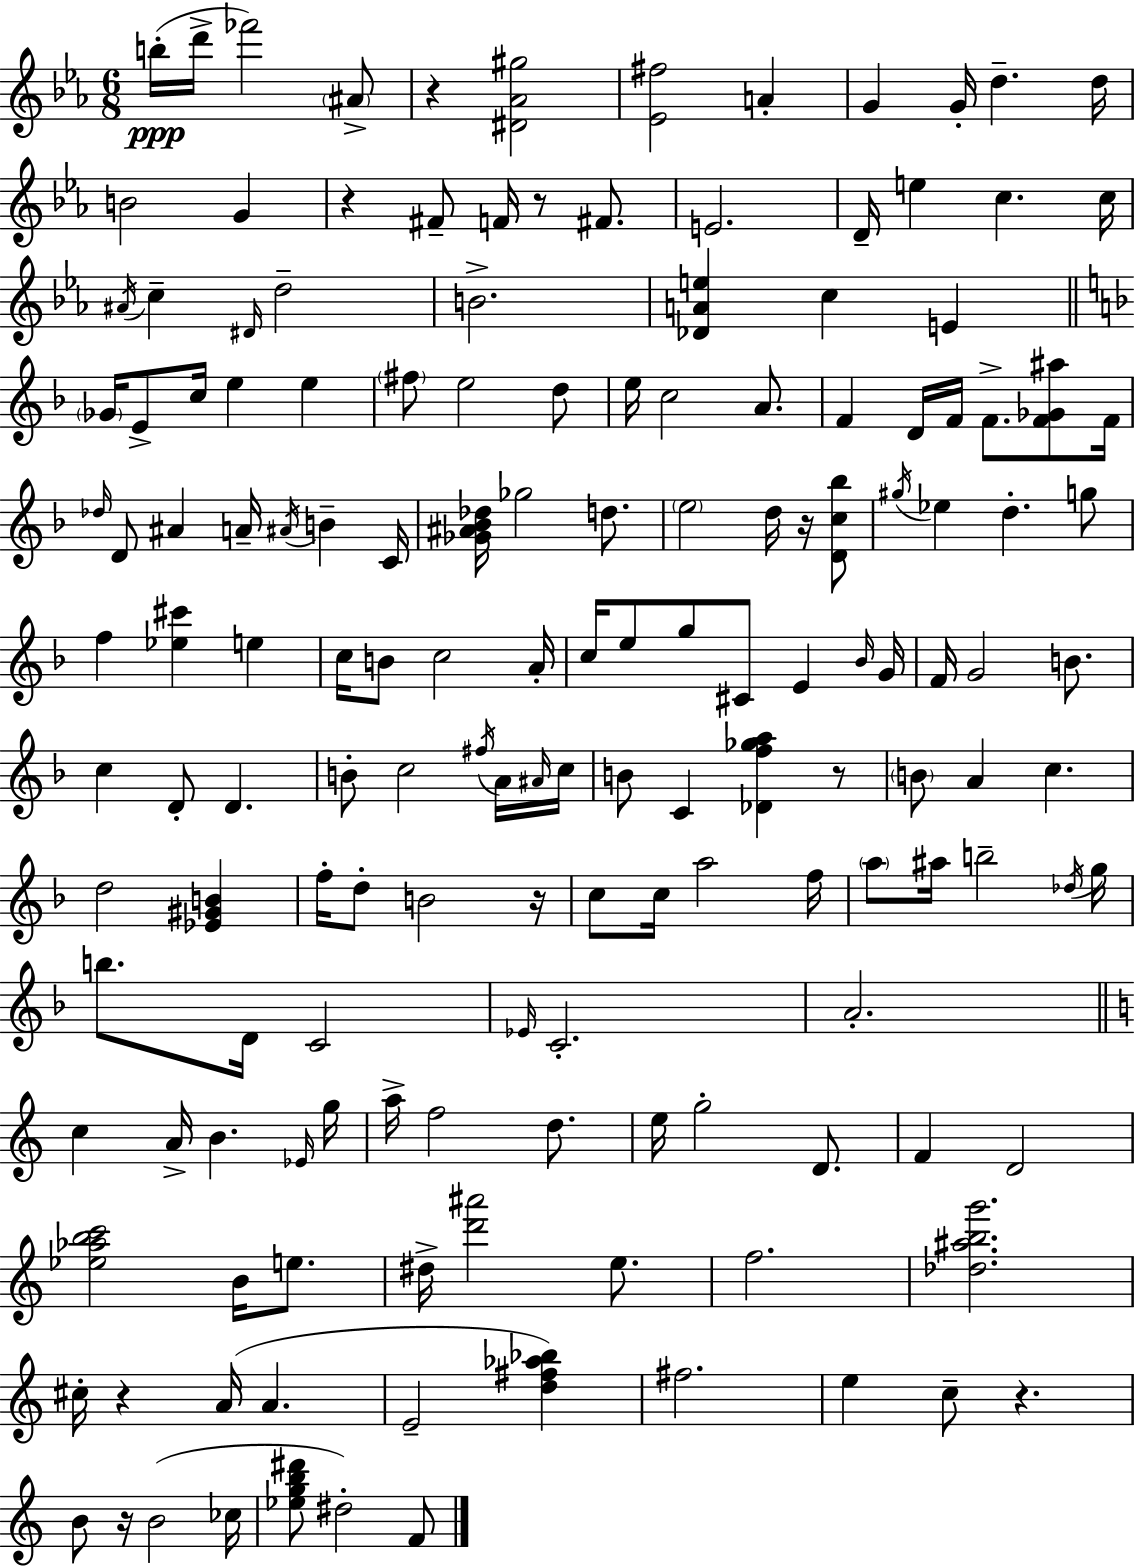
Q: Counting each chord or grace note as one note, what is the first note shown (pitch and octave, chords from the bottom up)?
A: B5